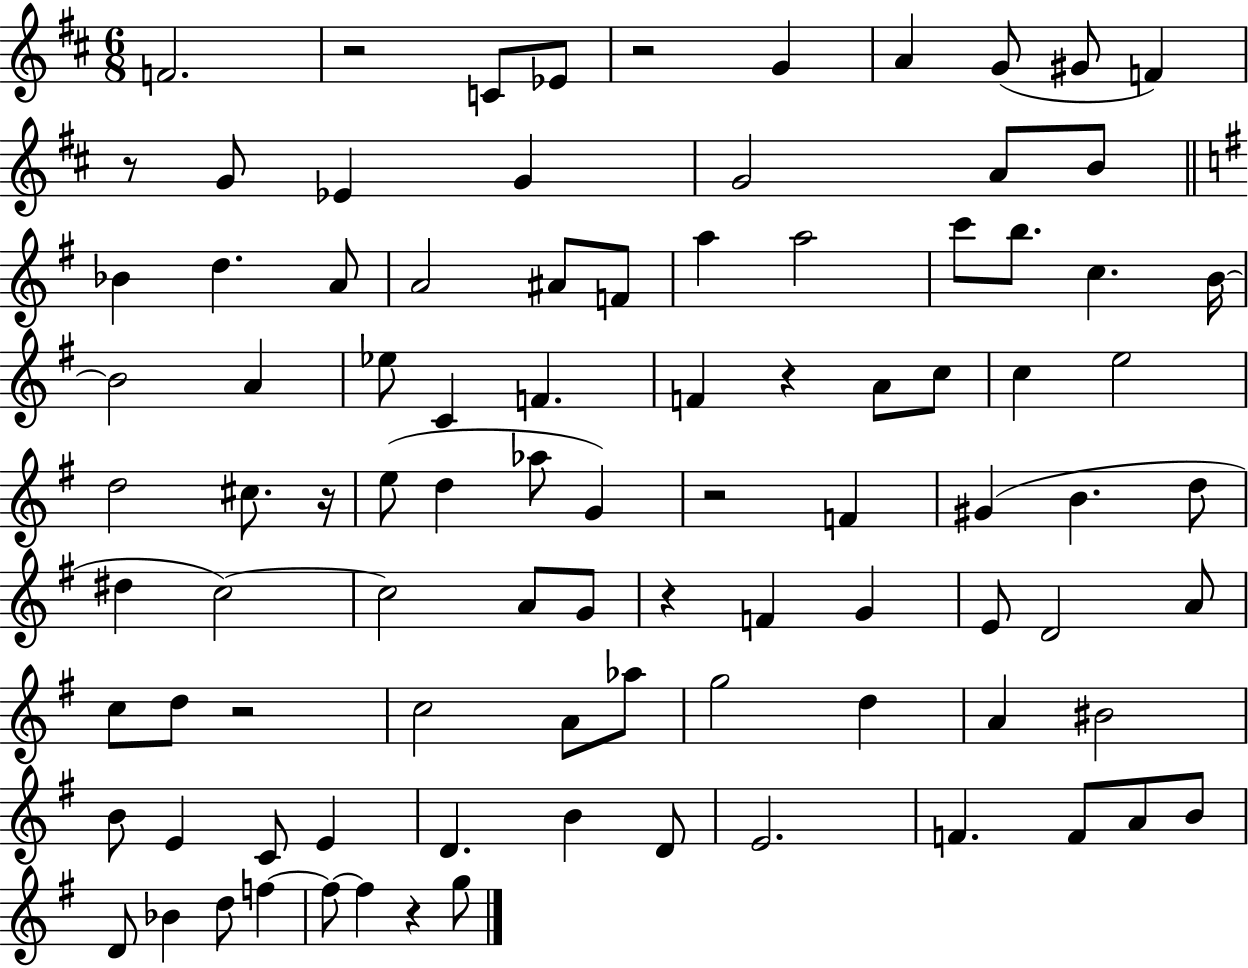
X:1
T:
M:6/8
L:1/8
K:D
=F6 | z4 =C _E | z4 G2 | A2 (G ^G =F2) |
z G _E2 G2 | G4 A B ||
K:Em
_B2 d3 A | A4 ^A =F | a2 a4 | c' b3/2 c3 B/2- |
B4 A2 | _e C2 =F3 | =F2 z2 A c | c2 e4 |
d4 ^c3/2 z/2 | (e d2 _a G2) | z4 =F2 | (^G2 B3 d |
^d2 c4-) | c4 A G | z2 =F2 G2 | E D4 A |
c d z4 | c4 A _a | g4 d2 | A2 ^B4 |
B E2 C E2 | D3 B2 D | E6 | =F3 =F A B |
D _B2 d =f2- | =f- =f2 z2 g |]